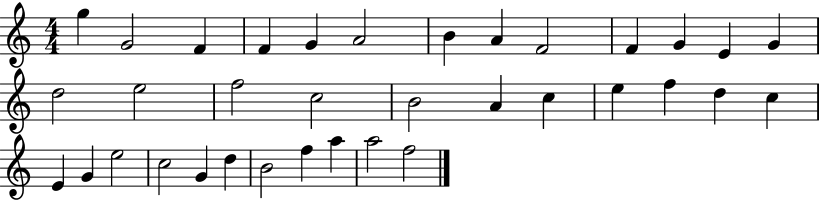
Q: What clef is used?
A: treble